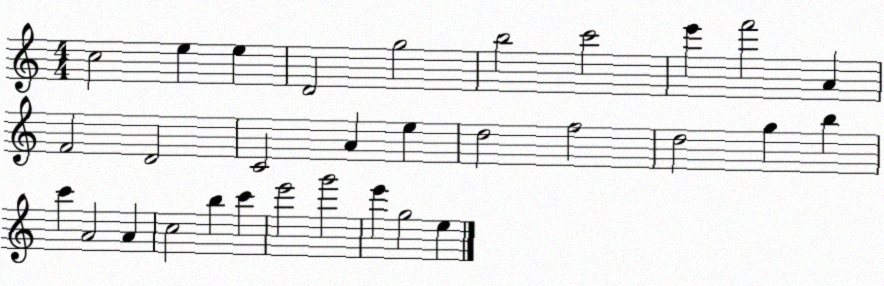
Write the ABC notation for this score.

X:1
T:
M:4/4
L:1/8
K:C
c4 e2 e2 | D4 g4 | b4 c'4 | e'2 f'4 A2 |
F4 D4 | C4 A2 e2 | d4 f4 | d4 g2 b2 |
c'2 A4 A2 | c4 b2 c'2 | e'4 g'4 | e'2 g4 e2 |]